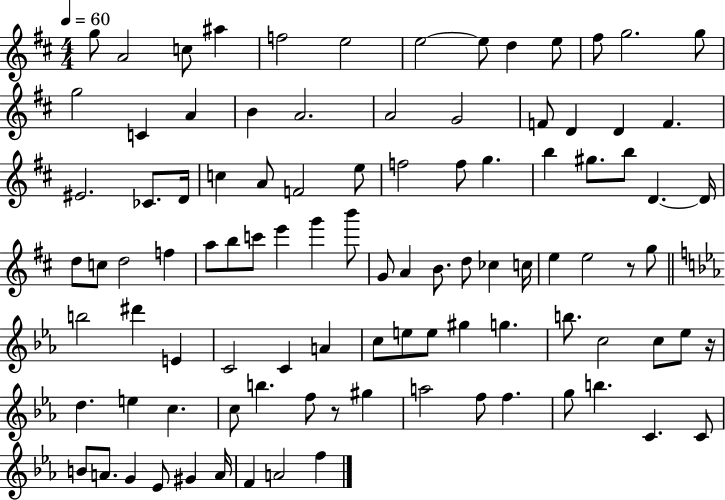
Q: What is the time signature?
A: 4/4